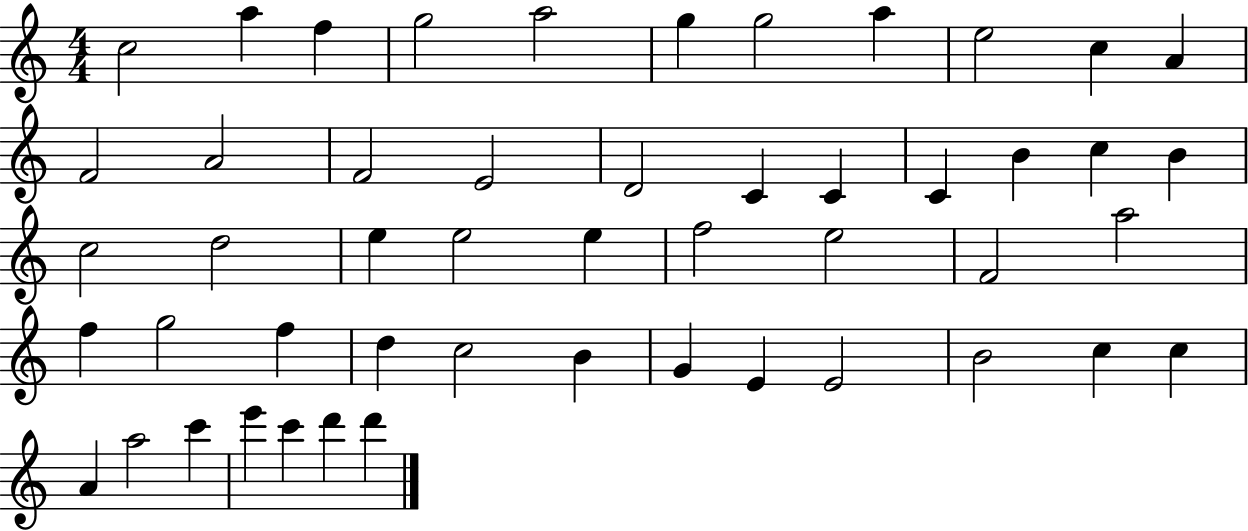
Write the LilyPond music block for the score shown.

{
  \clef treble
  \numericTimeSignature
  \time 4/4
  \key c \major
  c''2 a''4 f''4 | g''2 a''2 | g''4 g''2 a''4 | e''2 c''4 a'4 | \break f'2 a'2 | f'2 e'2 | d'2 c'4 c'4 | c'4 b'4 c''4 b'4 | \break c''2 d''2 | e''4 e''2 e''4 | f''2 e''2 | f'2 a''2 | \break f''4 g''2 f''4 | d''4 c''2 b'4 | g'4 e'4 e'2 | b'2 c''4 c''4 | \break a'4 a''2 c'''4 | e'''4 c'''4 d'''4 d'''4 | \bar "|."
}